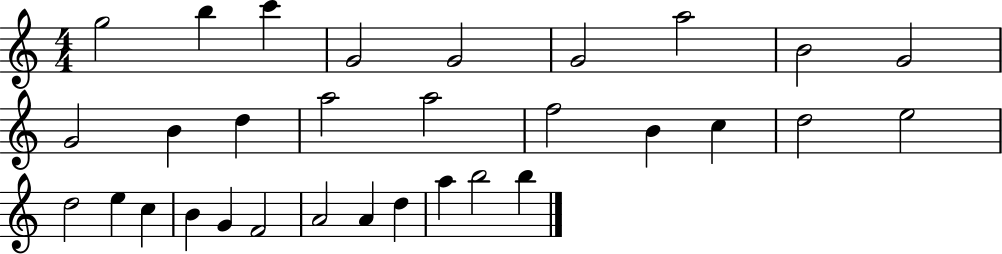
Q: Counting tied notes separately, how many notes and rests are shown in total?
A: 31